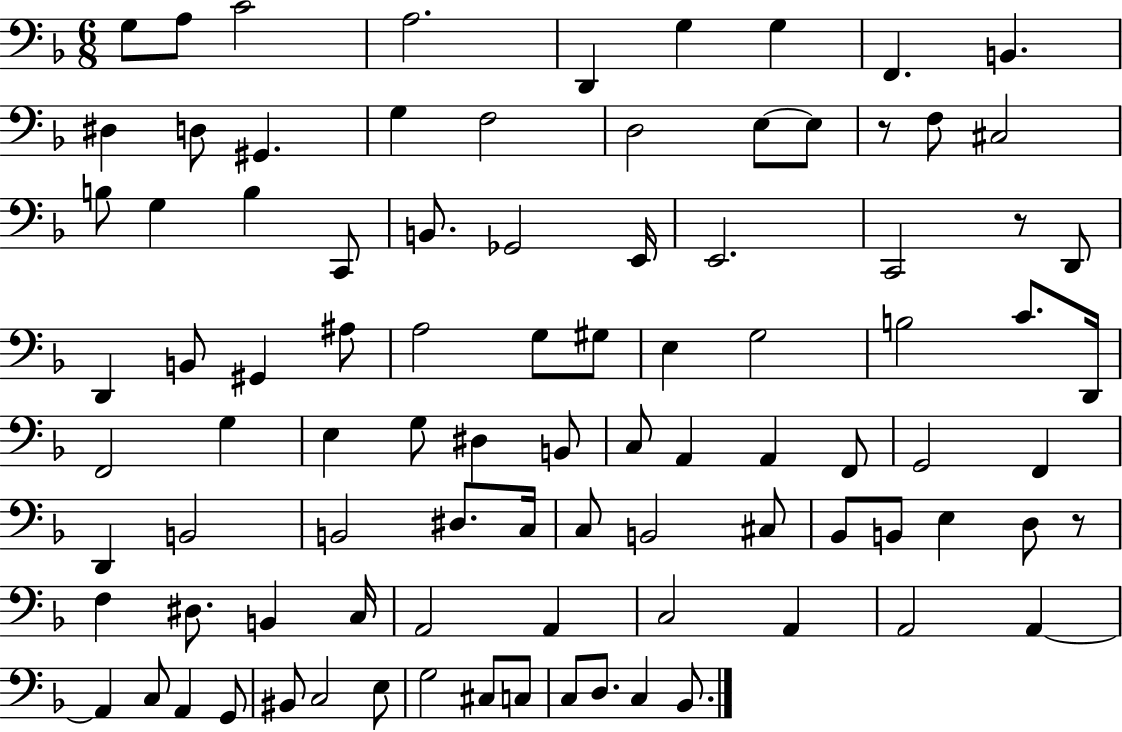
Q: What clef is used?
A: bass